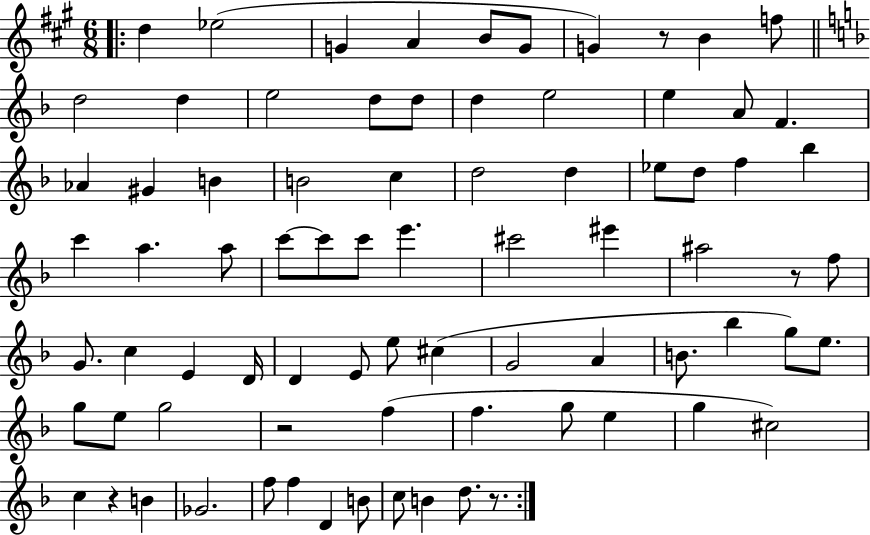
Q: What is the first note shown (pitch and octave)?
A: D5